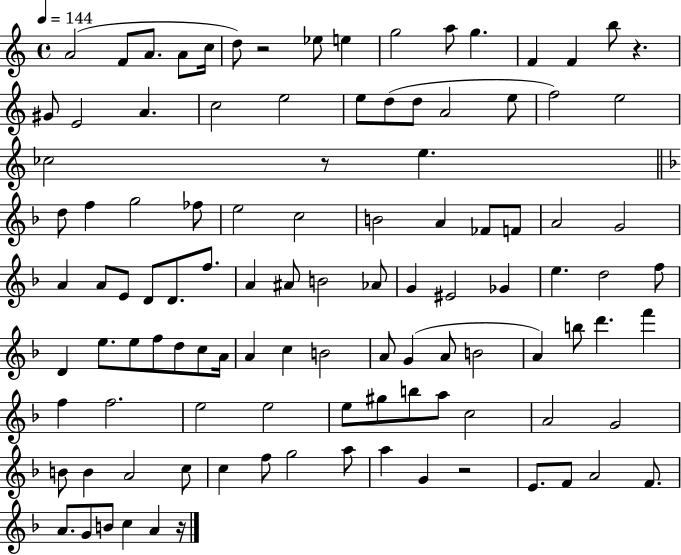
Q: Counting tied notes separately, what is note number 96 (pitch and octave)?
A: E4